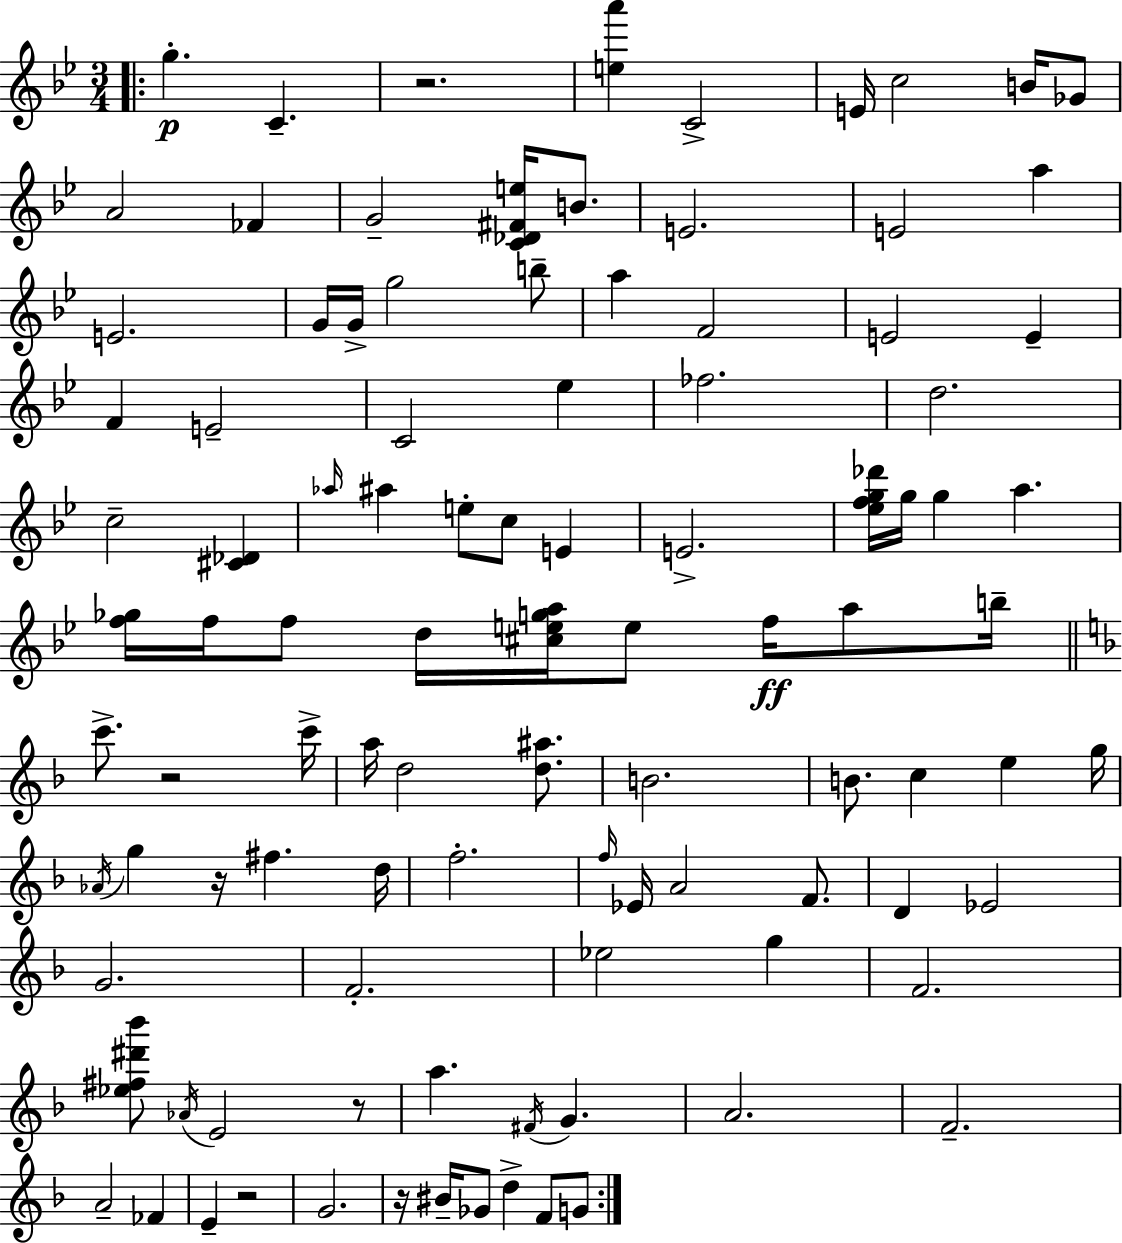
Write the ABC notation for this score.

X:1
T:
M:3/4
L:1/8
K:Gm
|: !p!.g3 !tenuto!C3 | z6 | [=ea']2 !accent!C4 | =E/2 c4 =B/2 _G |
A4 _F2 | !tenuto!G4 [C_D^F=e]/2 =B3/2 | =E6 | =E4 a2 |
=E6 | G/2 !accent!G/2 g4 !tenuto!=b | a2 F4 | =E4 !tenuto!=E2 |
F2 !tenuto!=E4 | C4 e2 | _f6 | d6 |
!tenuto!c4 [^C_D]2 | {_a/2} ^a2 .=e c =E2 | !accent!=E6 | [efg_d']/2 g/2 g2 a3 |
[f_g]/2 f/2 f d/2 [^c=e=ga]/2 =e !ff!f/2 a !tenuto!=b/2 ||
K:Dm
!accent!c'3/2 z4 !accent!c'/2 | a/2 d4 [d^a]3/2 | =B6 | =B3/2 c2 e2 g/2 |
{/_A/2} g2 z/2 ^f3 d/2 | .f6 | {f/2} _E/2 A4 F3/2 | D2 _E4 |
G6 | .F6 | _e4 g2 | F6 |
[_e^f^d'b'] {/_A/2} =E4 z | a3 {/^F/2} G3 | A6 | !tenuto!F6 |
!tenuto!A4 _F2 | !tenuto!E2 z4 | G6 | z/2 !tenuto!^B/2 _G !accent!d2 F =G :|